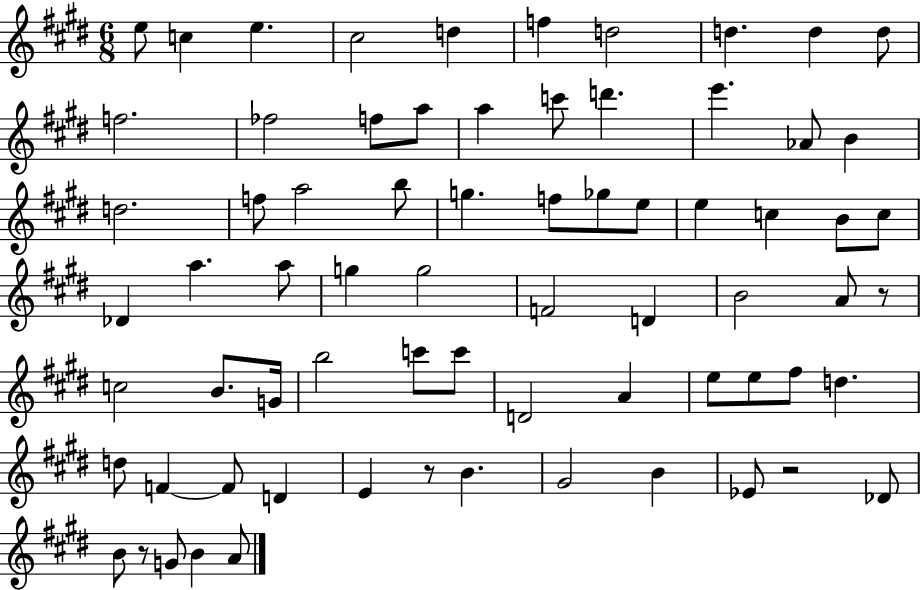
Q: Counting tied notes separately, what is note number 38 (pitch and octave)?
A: F4